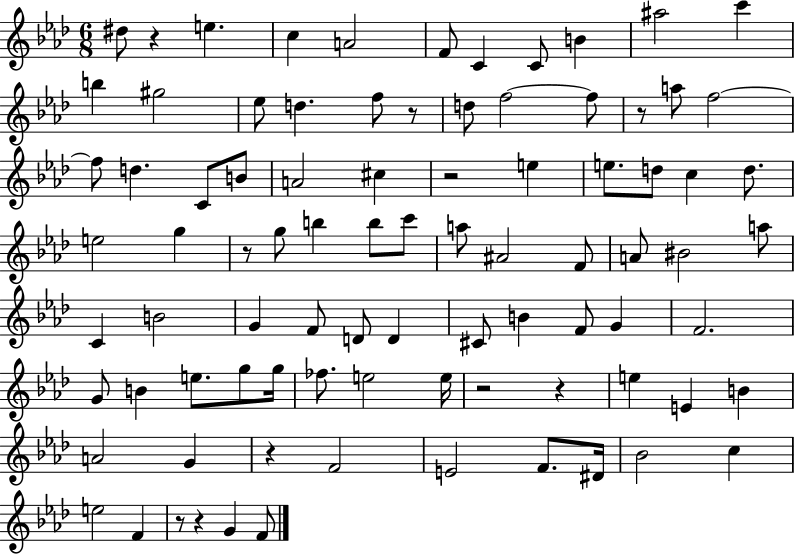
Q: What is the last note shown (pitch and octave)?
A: F4